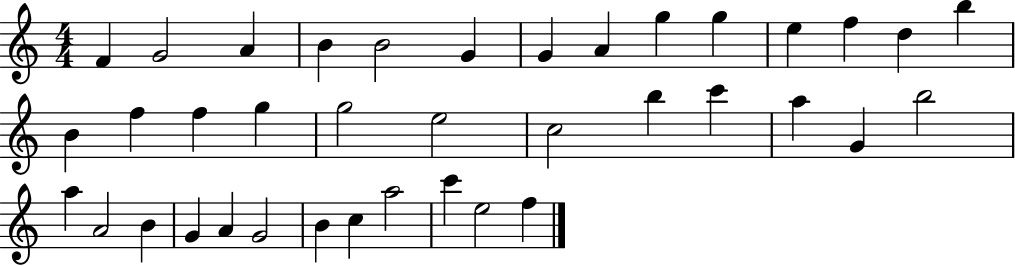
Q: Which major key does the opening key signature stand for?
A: C major